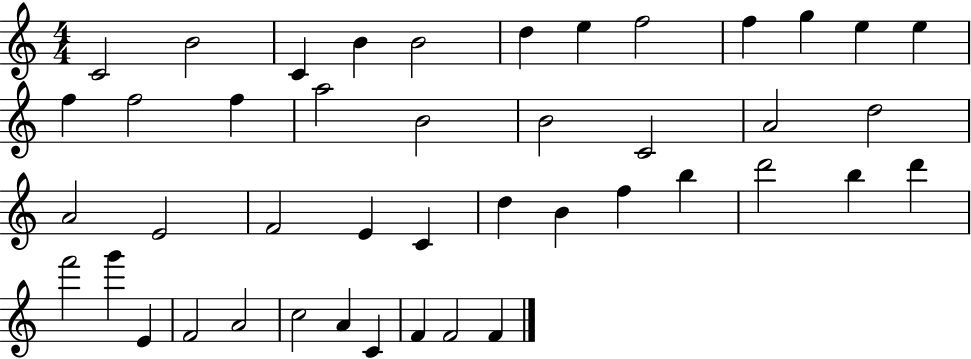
{
  \clef treble
  \numericTimeSignature
  \time 4/4
  \key c \major
  c'2 b'2 | c'4 b'4 b'2 | d''4 e''4 f''2 | f''4 g''4 e''4 e''4 | \break f''4 f''2 f''4 | a''2 b'2 | b'2 c'2 | a'2 d''2 | \break a'2 e'2 | f'2 e'4 c'4 | d''4 b'4 f''4 b''4 | d'''2 b''4 d'''4 | \break f'''2 g'''4 e'4 | f'2 a'2 | c''2 a'4 c'4 | f'4 f'2 f'4 | \break \bar "|."
}